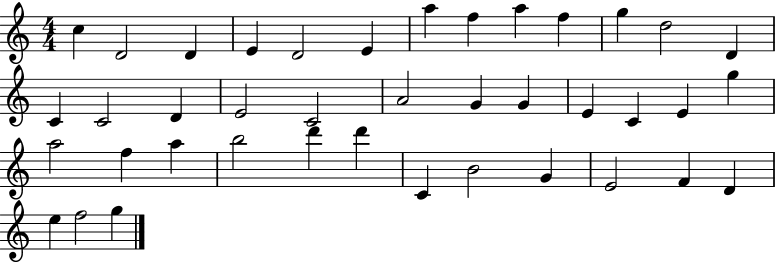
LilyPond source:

{
  \clef treble
  \numericTimeSignature
  \time 4/4
  \key c \major
  c''4 d'2 d'4 | e'4 d'2 e'4 | a''4 f''4 a''4 f''4 | g''4 d''2 d'4 | \break c'4 c'2 d'4 | e'2 c'2 | a'2 g'4 g'4 | e'4 c'4 e'4 g''4 | \break a''2 f''4 a''4 | b''2 d'''4 d'''4 | c'4 b'2 g'4 | e'2 f'4 d'4 | \break e''4 f''2 g''4 | \bar "|."
}